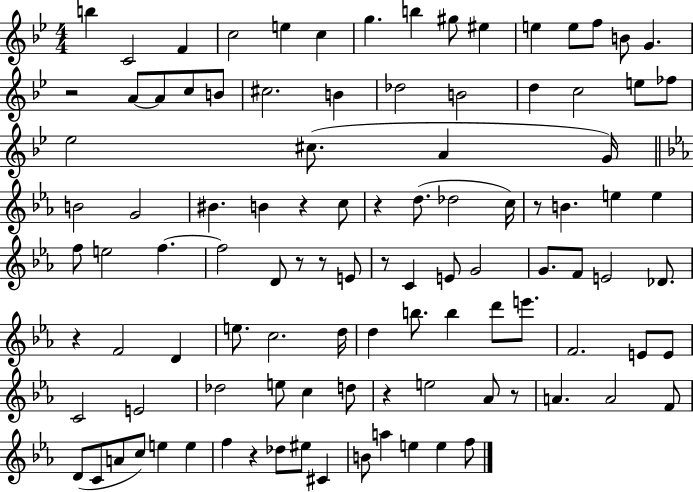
X:1
T:
M:4/4
L:1/8
K:Bb
=b2 C4 F2 | c4 =e2 c2 | g3 =b2 ^g ^e2 | =e2 =e f =B G3 |
z4 A- A c =B | ^c6 =B2 | _d4 =B4 | d2 c4 =e _f |
e4 (^c3/2 A2 G/2) ||
K:Eb
=B4 G4 | ^B3 =B2 z2 c | z2 (d3/2 _d4 c/2) | z =B3 =e2 =e2 |
f =e4 f3- | f4 D z z =E | z C2 =E G4 | G3/2 F =E4 _D3/2 |
z2 F4 D2 | =e3/2 c6 d/2 | d2 =b3/2 =b2 d' =e'3/2 | F6 =E =E |
C4 =E4 | _d4 =e c2 =d | z2 =e4 A z | =A3 =A4 F |
(D C =A c) =e2 =e2 | f2 z2 _d ^e ^C2 | =B =a2 =e2 =e2 f |]